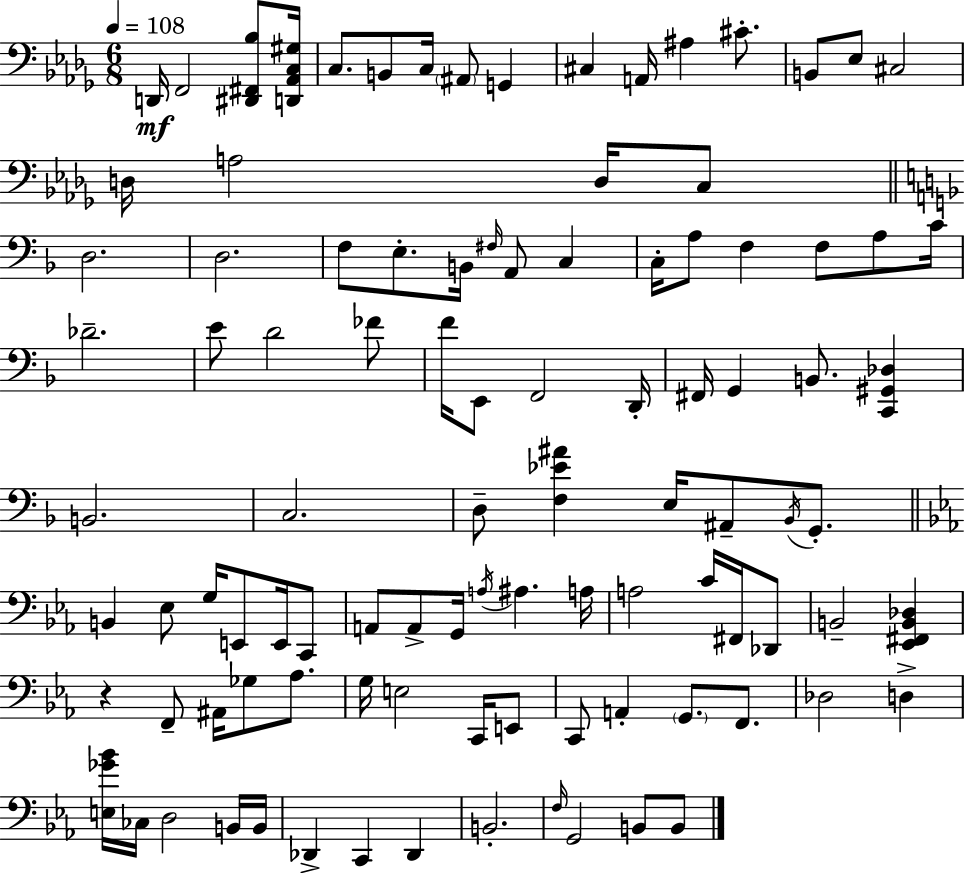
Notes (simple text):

D2/s F2/h [D#2,F#2,Bb3]/e [D2,Ab2,C3,G#3]/s C3/e. B2/e C3/s A#2/e G2/q C#3/q A2/s A#3/q C#4/e. B2/e Eb3/e C#3/h D3/s A3/h D3/s C3/e D3/h. D3/h. F3/e E3/e. B2/s {F#3/s} A2/e C3/q C3/s A3/e F3/q F3/e A3/e C4/s Db4/h. E4/e D4/h Fb4/e F4/s E2/e F2/h D2/s F#2/s G2/q B2/e. [C2,G#2,Db3]/q B2/h. C3/h. D3/e [F3,Eb4,A#4]/q E3/s A#2/e {Bb2/s} G2/e. B2/q Eb3/e G3/s E2/e E2/s C2/e A2/e A2/e G2/s {A3/s} A#3/q. A3/s A3/h C4/s F#2/s Db2/e B2/h [Eb2,F#2,B2,Db3]/q R/q F2/e A#2/s Gb3/e Ab3/e. G3/s E3/h C2/s E2/e C2/e A2/q G2/e. F2/e. Db3/h D3/q [E3,Gb4,Bb4]/s Cb3/s D3/h B2/s B2/s Db2/q C2/q Db2/q B2/h. {F3/s} G2/h B2/e B2/e